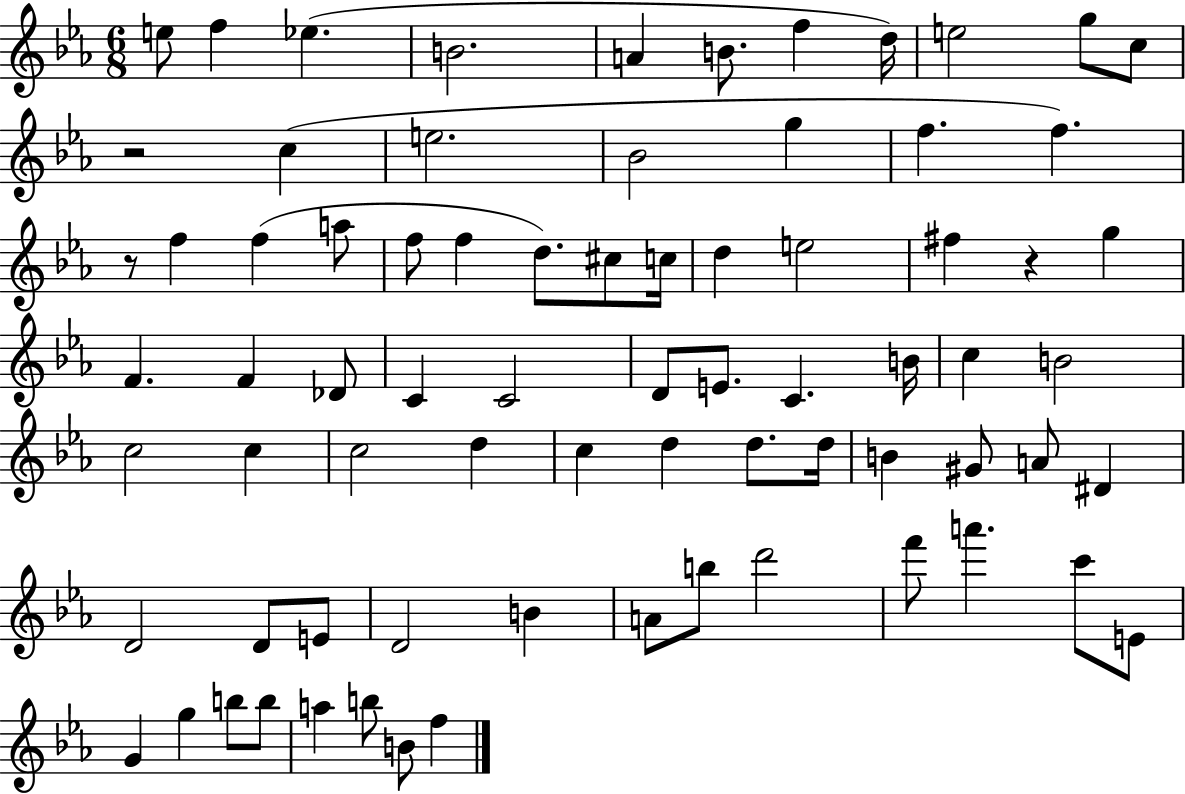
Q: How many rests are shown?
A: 3